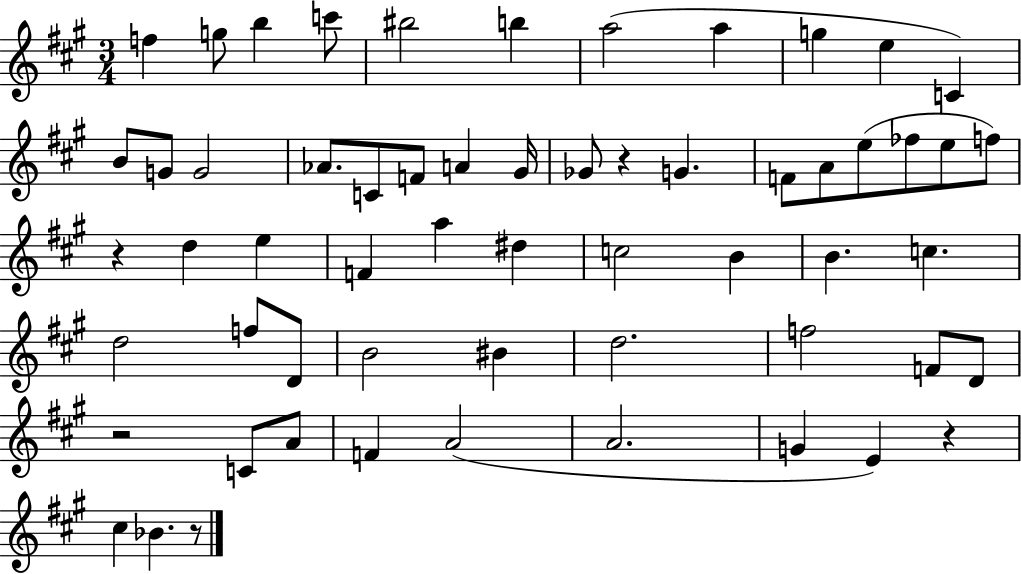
F5/q G5/e B5/q C6/e B#5/h B5/q A5/h A5/q G5/q E5/q C4/q B4/e G4/e G4/h Ab4/e. C4/e F4/e A4/q G#4/s Gb4/e R/q G4/q. F4/e A4/e E5/e Fb5/e E5/e F5/e R/q D5/q E5/q F4/q A5/q D#5/q C5/h B4/q B4/q. C5/q. D5/h F5/e D4/e B4/h B#4/q D5/h. F5/h F4/e D4/e R/h C4/e A4/e F4/q A4/h A4/h. G4/q E4/q R/q C#5/q Bb4/q. R/e